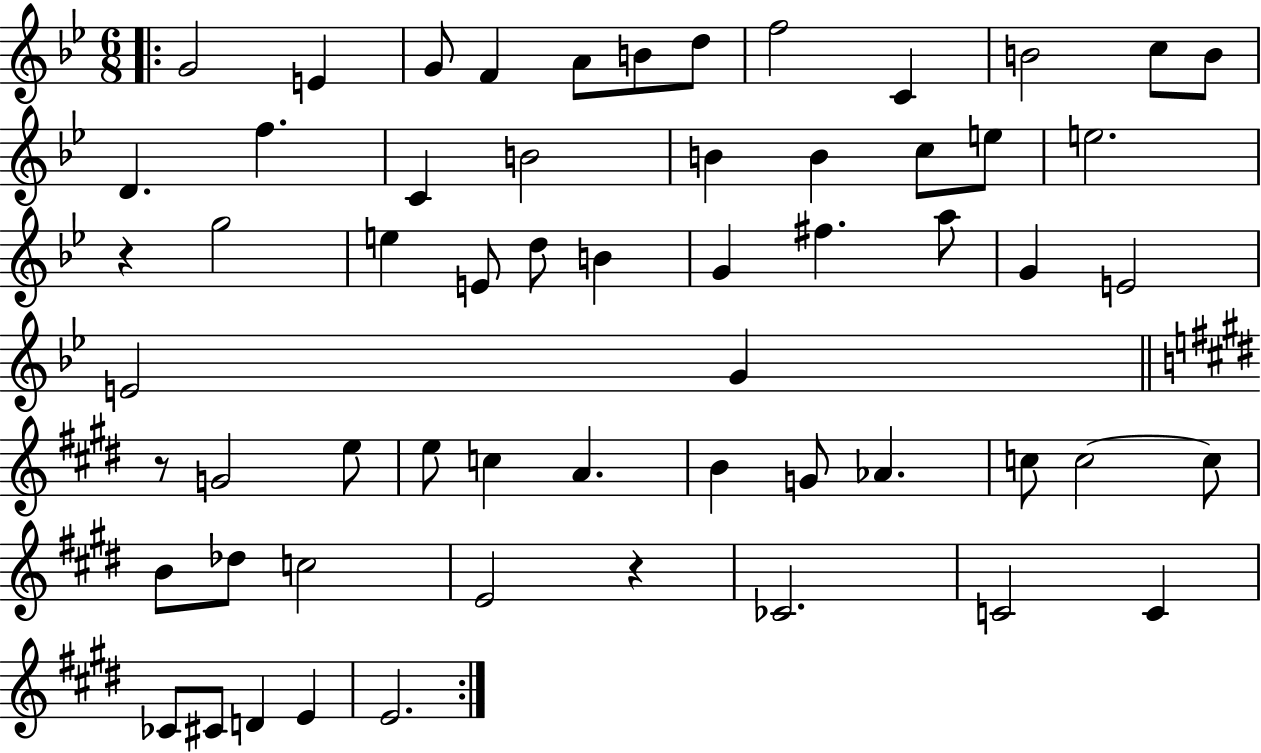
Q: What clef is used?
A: treble